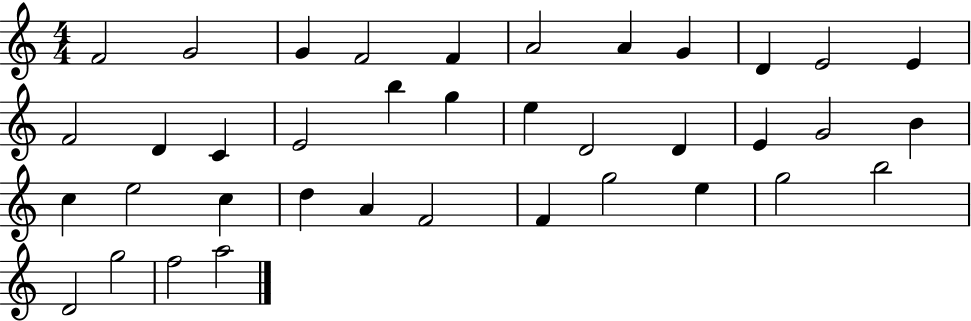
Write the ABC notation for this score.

X:1
T:
M:4/4
L:1/8
K:C
F4 G4 | G2 F4 F2 | A4 A2 G2 | D2 E4 E2 |
F4 D2 C2 | E4 b2 g2 | e2 D4 D2 | E2 G4 B2 |
c2 e4 c2 | d2 A2 F4 | F2 g4 e2 | g4 b4 |
D4 g4 | f4 a4 |]